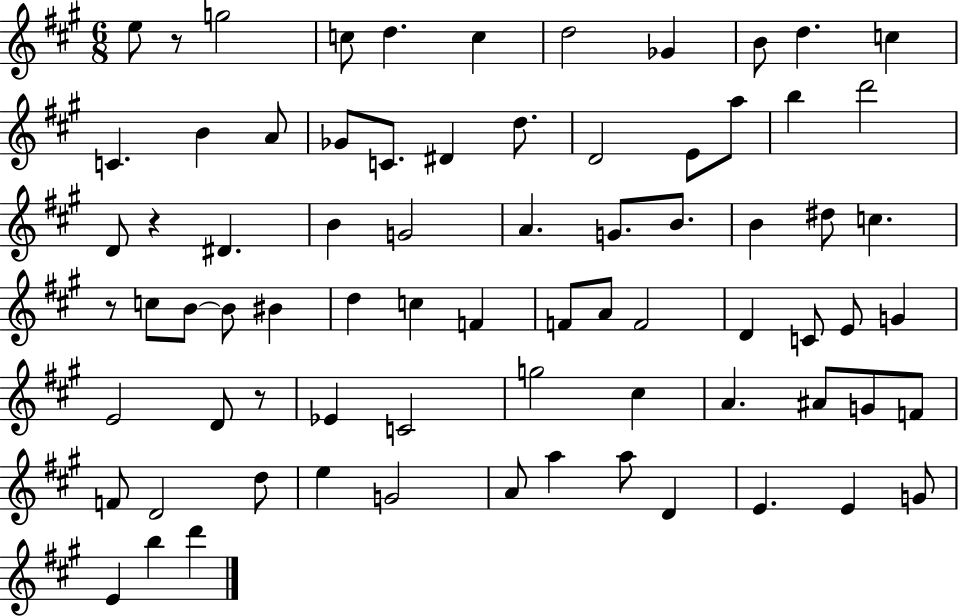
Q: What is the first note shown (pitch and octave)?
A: E5